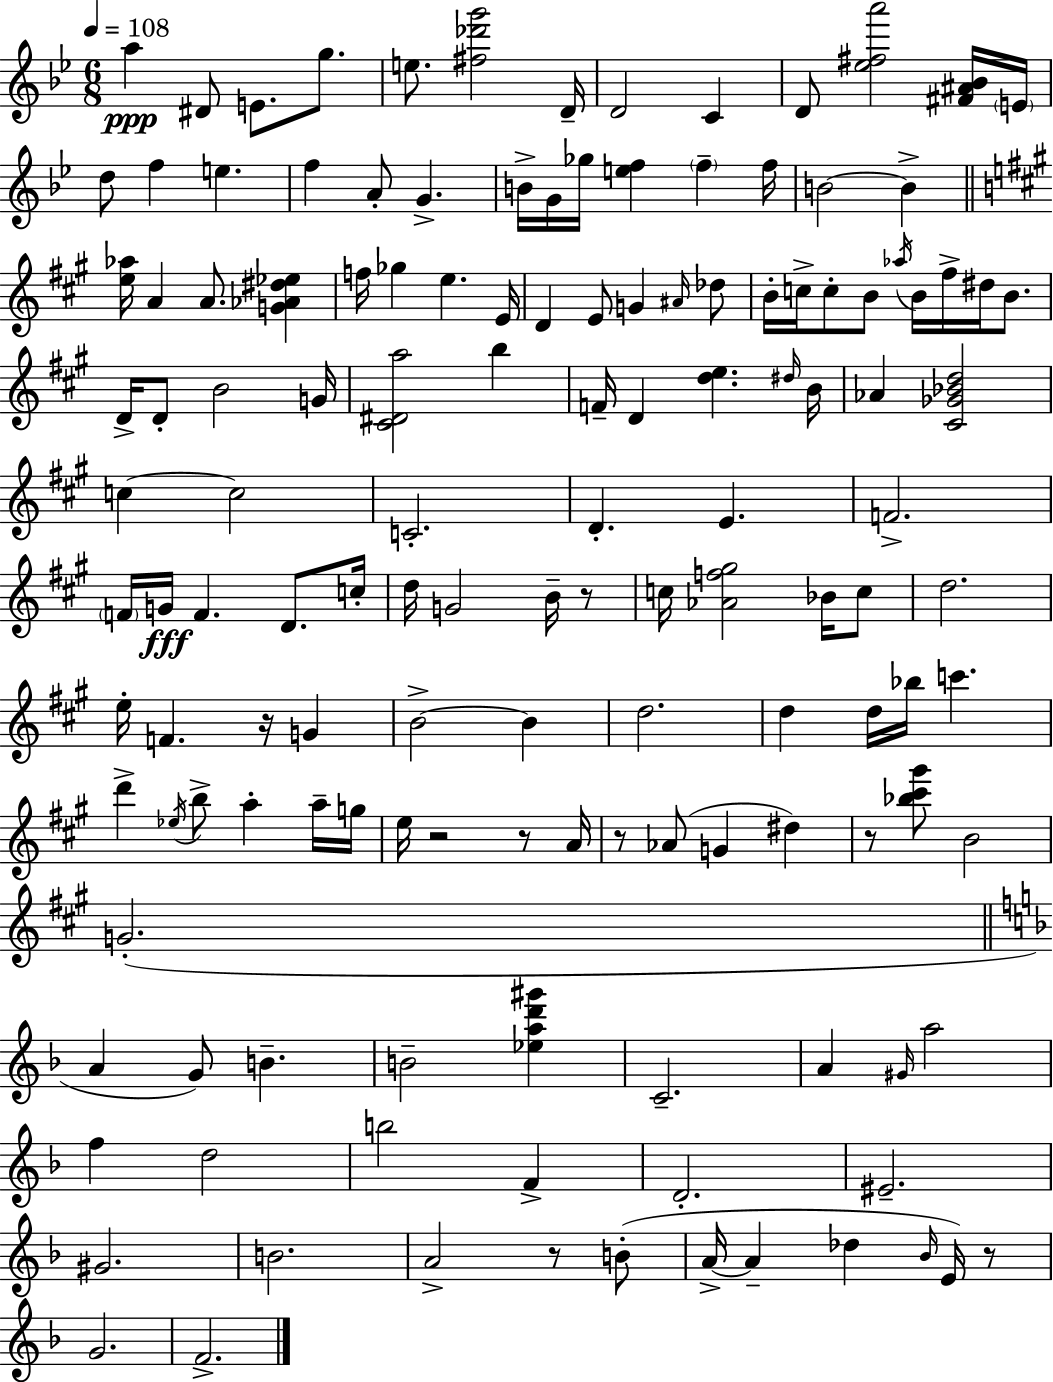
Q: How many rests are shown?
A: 8